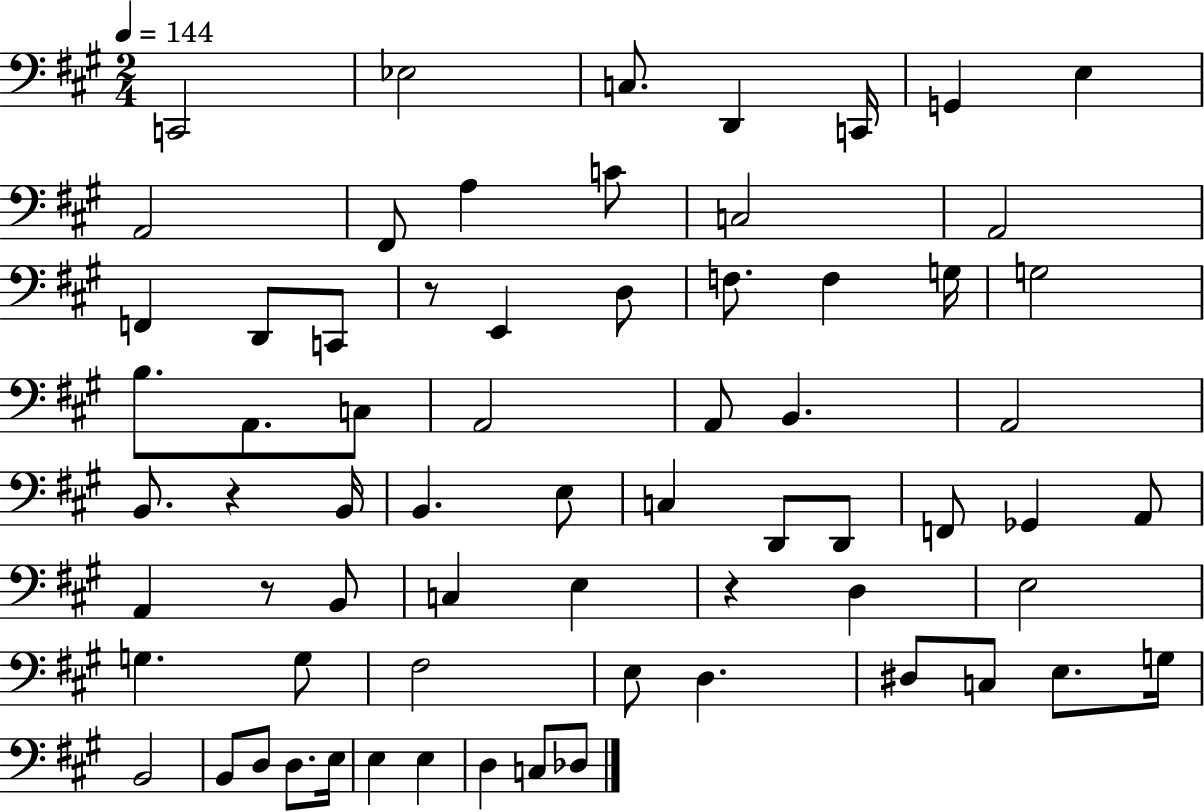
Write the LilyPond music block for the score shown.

{
  \clef bass
  \numericTimeSignature
  \time 2/4
  \key a \major
  \tempo 4 = 144
  c,2 | ees2 | c8. d,4 c,16 | g,4 e4 | \break a,2 | fis,8 a4 c'8 | c2 | a,2 | \break f,4 d,8 c,8 | r8 e,4 d8 | f8. f4 g16 | g2 | \break b8. a,8. c8 | a,2 | a,8 b,4. | a,2 | \break b,8. r4 b,16 | b,4. e8 | c4 d,8 d,8 | f,8 ges,4 a,8 | \break a,4 r8 b,8 | c4 e4 | r4 d4 | e2 | \break g4. g8 | fis2 | e8 d4. | dis8 c8 e8. g16 | \break b,2 | b,8 d8 d8. e16 | e4 e4 | d4 c8 des8 | \break \bar "|."
}